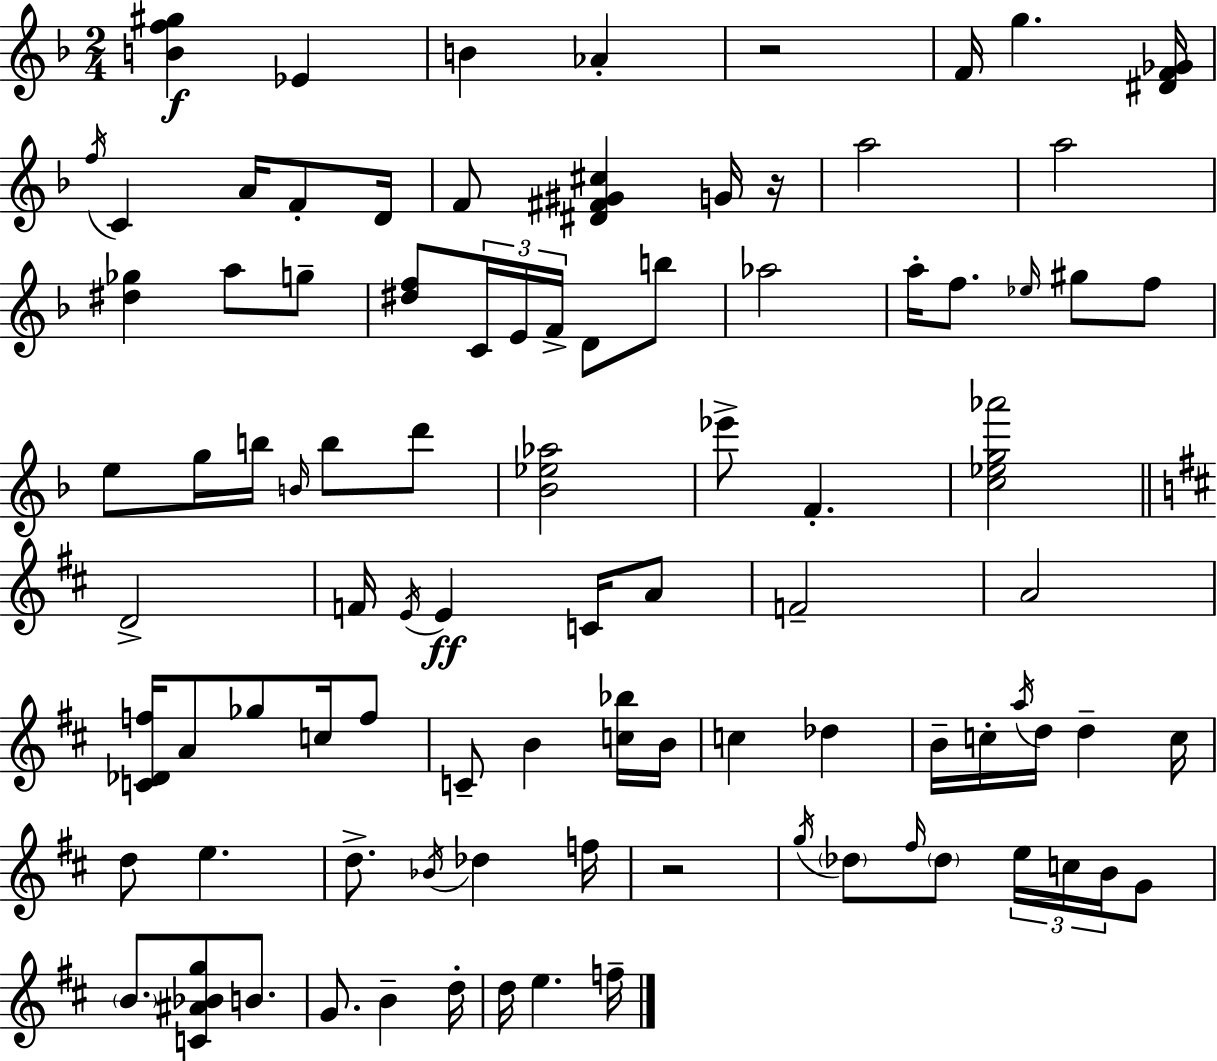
{
  \clef treble
  \numericTimeSignature
  \time 2/4
  \key d \minor
  <b' f'' gis''>4\f ees'4 | b'4 aes'4-. | r2 | f'16 g''4. <dis' f' ges'>16 | \break \acciaccatura { f''16 } c'4 a'16 f'8-. d'16 | f'8 <dis' fis' gis' cis''>4 g'16 r16 | a''2 | a''2 | \break <dis'' ges''>4 a''8 g''8-- | <dis'' f''>8 \tuplet 3/2 { c'16 e'16 f'16-> } d'8 b''8 | aes''2 | a''16-. f''8. \grace { ees''16 } gis''8 f''8 | \break e''8 g''16 b''16 \grace { b'16 } b''8 d'''8 | <bes' ees'' aes''>2 | ees'''8-> f'4.-. | <c'' ees'' g'' aes'''>2 | \break \bar "||" \break \key b \minor d'2-> | f'16 \acciaccatura { e'16 }\ff e'4 c'16 a'8 | f'2-- | a'2 | \break <c' des' f''>16 a'8 ges''8 c''16 f''8 | c'8-- b'4 <c'' bes''>16 b'16 | c''4 des''4 | b'16-- c''16-. \acciaccatura { a''16 } d''16 d''4-- c''16 | \break d''8 e''4. | d''8.-> \acciaccatura { bes'16 } des''4 f''16 | r2 | \acciaccatura { g''16 } \parenthesize des''8 \grace { fis''16 } \parenthesize des''8 \tuplet 3/2 { e''16 c''16 b'16 } g'8 | \break \parenthesize b'8. <c' ais' bes' g''>8 b'8. | g'8. b'4-- d''16-. | d''16 e''4. f''16-- | \bar "|."
}